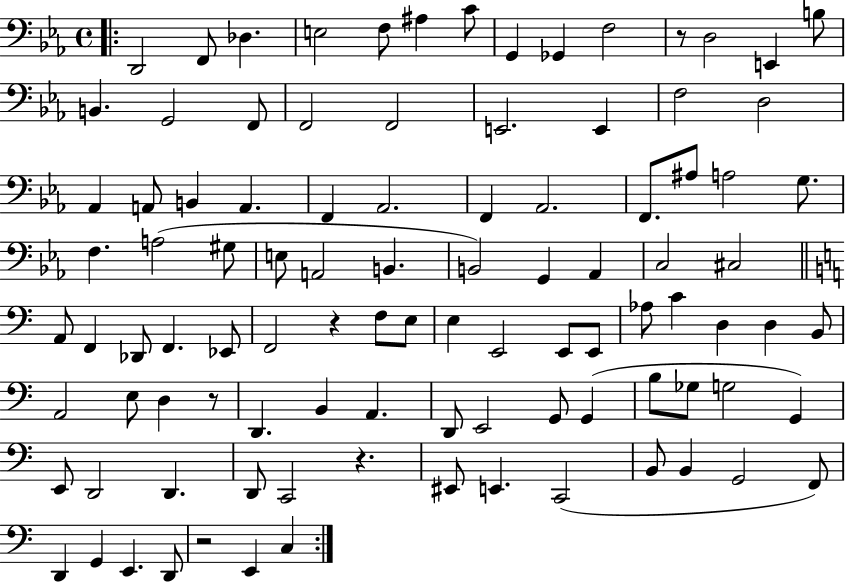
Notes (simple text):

D2/h F2/e Db3/q. E3/h F3/e A#3/q C4/e G2/q Gb2/q F3/h R/e D3/h E2/q B3/e B2/q. G2/h F2/e F2/h F2/h E2/h. E2/q F3/h D3/h Ab2/q A2/e B2/q A2/q. F2/q Ab2/h. F2/q Ab2/h. F2/e. A#3/e A3/h G3/e. F3/q. A3/h G#3/e E3/e A2/h B2/q. B2/h G2/q Ab2/q C3/h C#3/h A2/e F2/q Db2/e F2/q. Eb2/e F2/h R/q F3/e E3/e E3/q E2/h E2/e E2/e Ab3/e C4/q D3/q D3/q B2/e A2/h E3/e D3/q R/e D2/q. B2/q A2/q. D2/e E2/h G2/e G2/q B3/e Gb3/e G3/h G2/q E2/e D2/h D2/q. D2/e C2/h R/q. E#2/e E2/q. C2/h B2/e B2/q G2/h F2/e D2/q G2/q E2/q. D2/e R/h E2/q C3/q